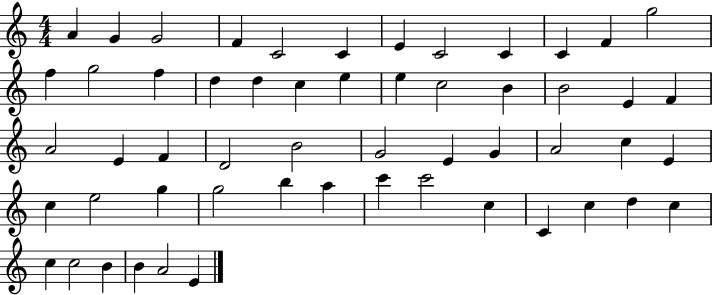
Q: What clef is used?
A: treble